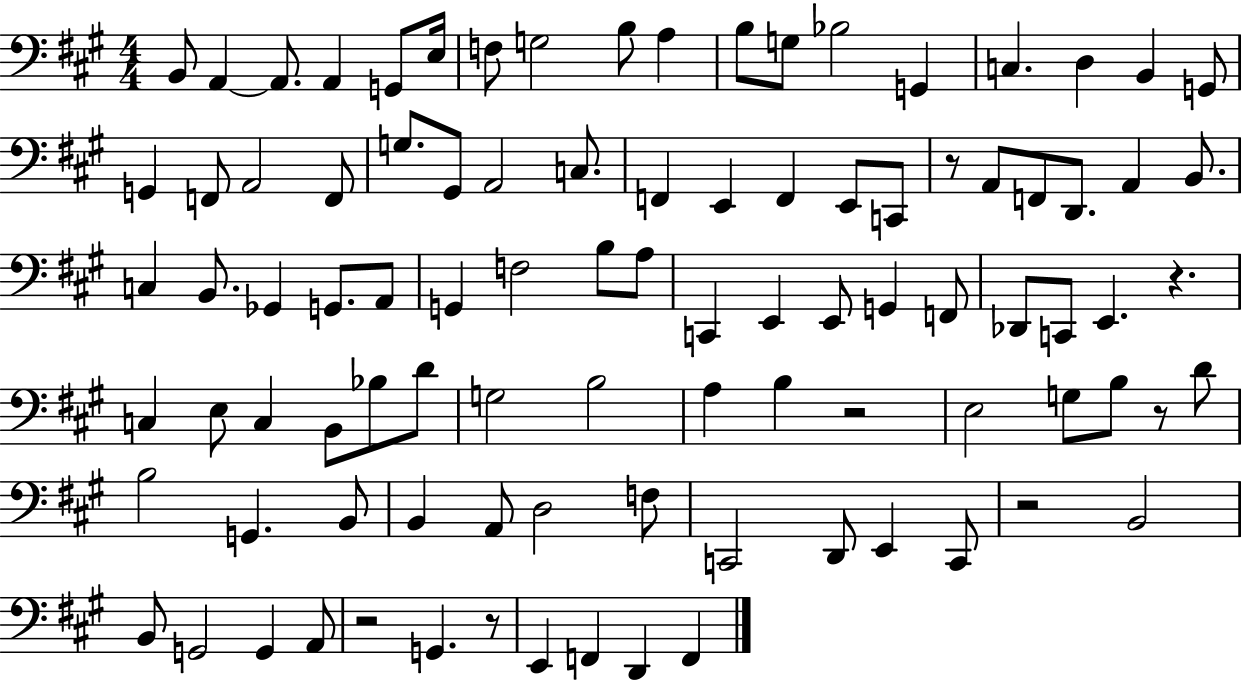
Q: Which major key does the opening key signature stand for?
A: A major